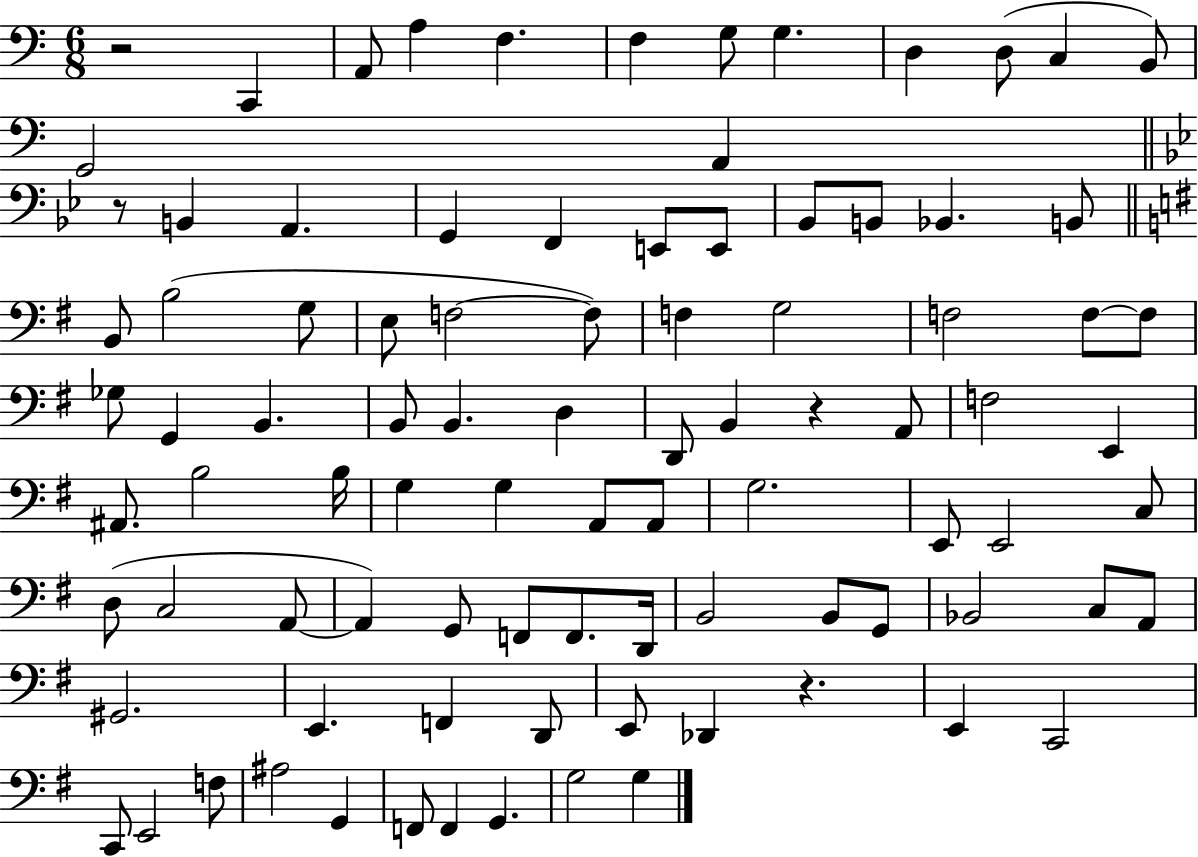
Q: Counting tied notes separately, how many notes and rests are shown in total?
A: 92